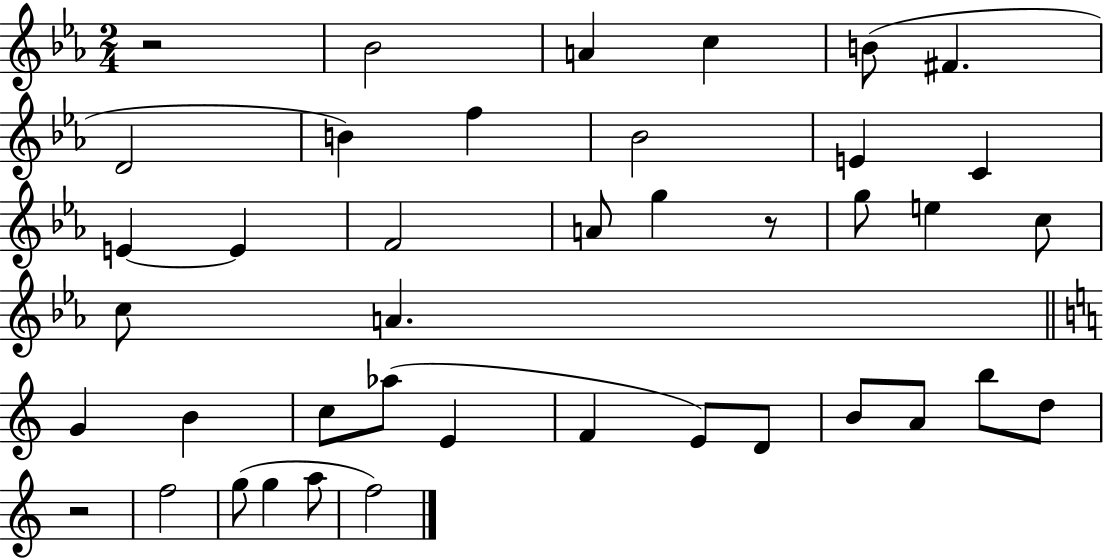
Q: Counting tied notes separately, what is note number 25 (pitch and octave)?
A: Ab5